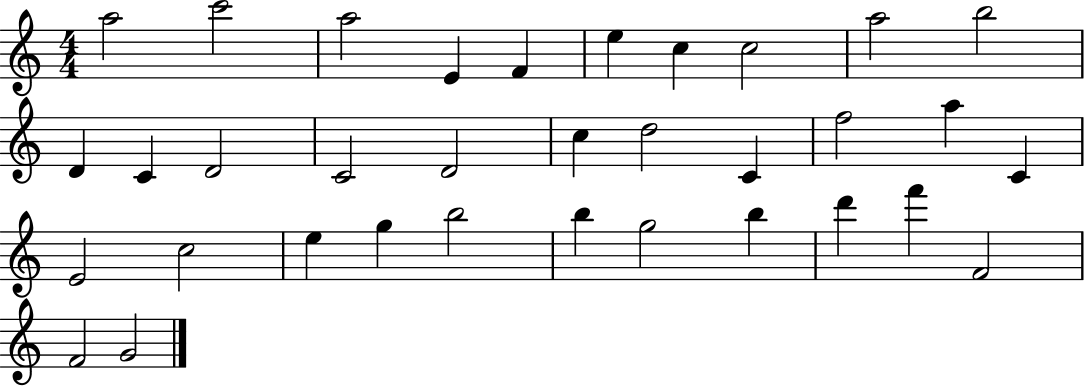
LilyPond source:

{
  \clef treble
  \numericTimeSignature
  \time 4/4
  \key c \major
  a''2 c'''2 | a''2 e'4 f'4 | e''4 c''4 c''2 | a''2 b''2 | \break d'4 c'4 d'2 | c'2 d'2 | c''4 d''2 c'4 | f''2 a''4 c'4 | \break e'2 c''2 | e''4 g''4 b''2 | b''4 g''2 b''4 | d'''4 f'''4 f'2 | \break f'2 g'2 | \bar "|."
}